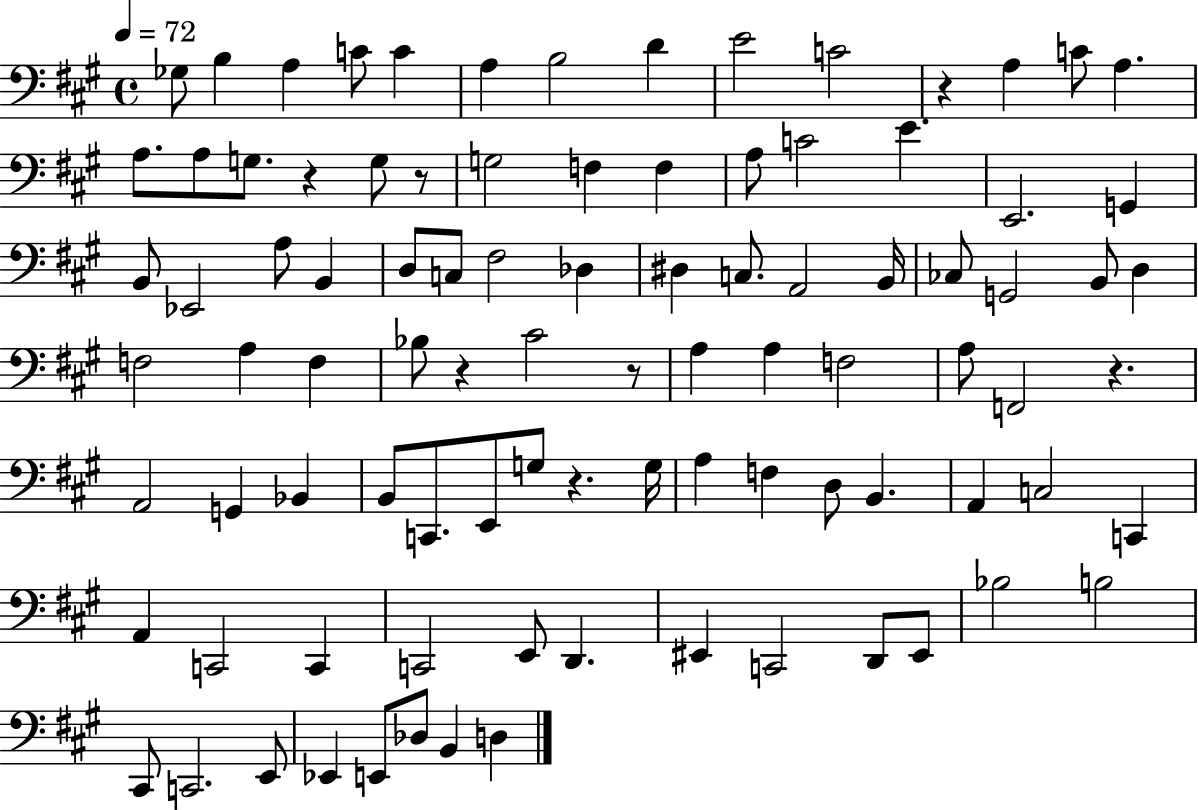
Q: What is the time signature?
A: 4/4